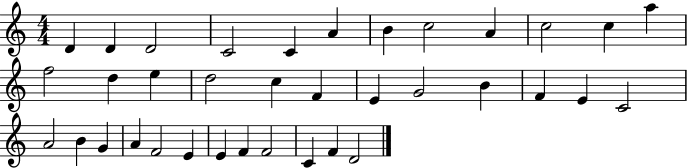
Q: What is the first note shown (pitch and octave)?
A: D4